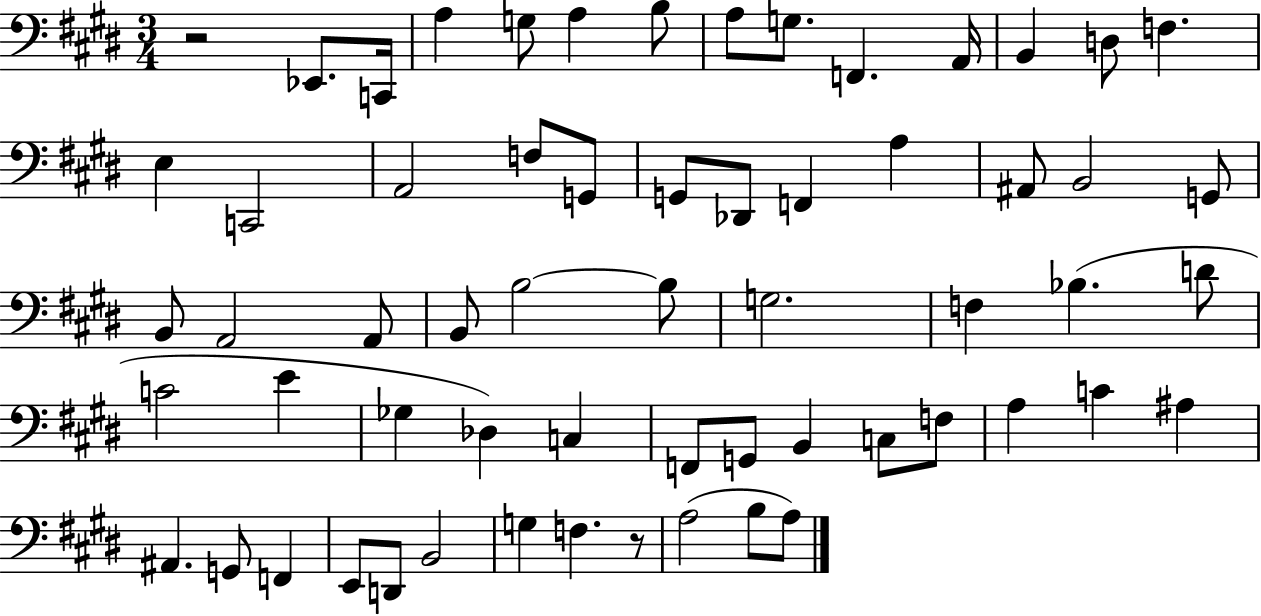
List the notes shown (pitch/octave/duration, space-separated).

R/h Eb2/e. C2/s A3/q G3/e A3/q B3/e A3/e G3/e. F2/q. A2/s B2/q D3/e F3/q. E3/q C2/h A2/h F3/e G2/e G2/e Db2/e F2/q A3/q A#2/e B2/h G2/e B2/e A2/h A2/e B2/e B3/h B3/e G3/h. F3/q Bb3/q. D4/e C4/h E4/q Gb3/q Db3/q C3/q F2/e G2/e B2/q C3/e F3/e A3/q C4/q A#3/q A#2/q. G2/e F2/q E2/e D2/e B2/h G3/q F3/q. R/e A3/h B3/e A3/e